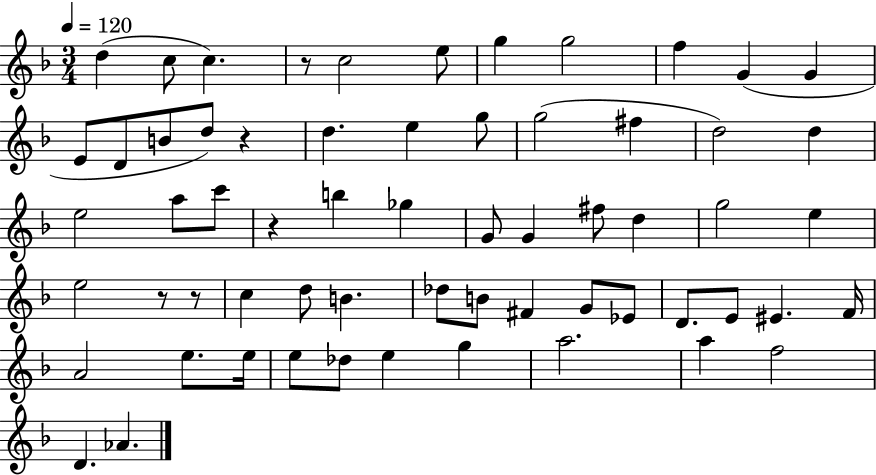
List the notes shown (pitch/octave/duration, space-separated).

D5/q C5/e C5/q. R/e C5/h E5/e G5/q G5/h F5/q G4/q G4/q E4/e D4/e B4/e D5/e R/q D5/q. E5/q G5/e G5/h F#5/q D5/h D5/q E5/h A5/e C6/e R/q B5/q Gb5/q G4/e G4/q F#5/e D5/q G5/h E5/q E5/h R/e R/e C5/q D5/e B4/q. Db5/e B4/e F#4/q G4/e Eb4/e D4/e. E4/e E#4/q. F4/s A4/h E5/e. E5/s E5/e Db5/e E5/q G5/q A5/h. A5/q F5/h D4/q. Ab4/q.